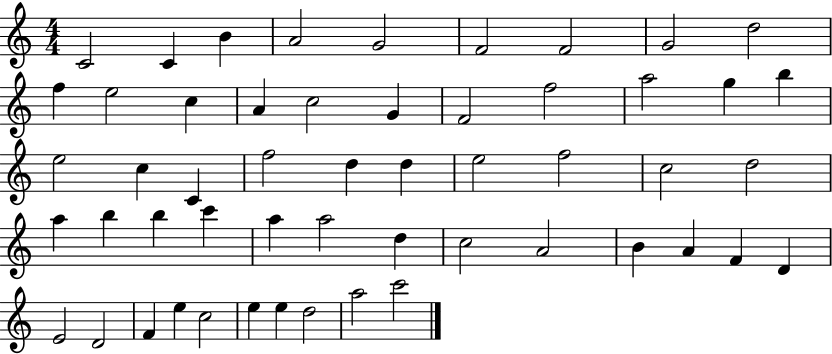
C4/h C4/q B4/q A4/h G4/h F4/h F4/h G4/h D5/h F5/q E5/h C5/q A4/q C5/h G4/q F4/h F5/h A5/h G5/q B5/q E5/h C5/q C4/q F5/h D5/q D5/q E5/h F5/h C5/h D5/h A5/q B5/q B5/q C6/q A5/q A5/h D5/q C5/h A4/h B4/q A4/q F4/q D4/q E4/h D4/h F4/q E5/q C5/h E5/q E5/q D5/h A5/h C6/h